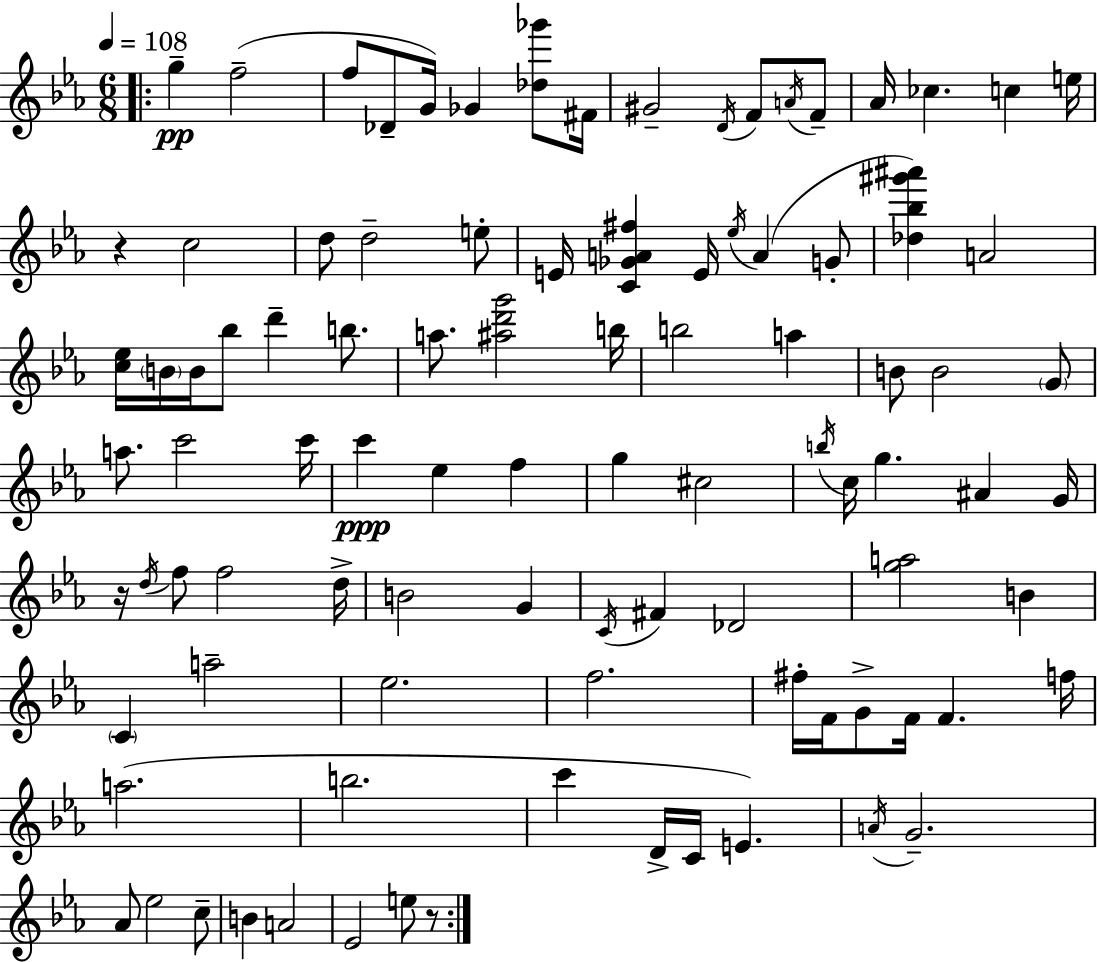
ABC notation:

X:1
T:
M:6/8
L:1/8
Q:1/4=108
K:Eb
|: !pp!!tenuto!g2 (!tenuto!f4 | f !tenuto!_D G/2) _G2 [_d_g'] ^F/2 | !tenuto!^G4 {/D/2} F {/=A/2} !tenuto!F | A/2 _c3 =c2 =e/2 |
z2 c4 | d !tenuto!d4 .=e | =E/2 [C_G=A^f]2 =E/2 {/_e/2} (=A2 .=G | [_db^g'^a']2) =A4 |
[ce]/2 =B/2 =B/2 _b !tenuto!d'2 =b3/2 | =a3/2 [^ad'g']4 =b/2 | =b4 =a2 | =B =B4 G |
=a3/2 c'4 c'/2 | !ppp!c'2 e2 f2 | g2 ^c4 | {/=b/2} c/2 g3 ^A2 G/2 |
z/2 {/d/2} f f4 !accent!d/2 | =B4 G2 | {/C/2} ^F2 _D4 | [g=a]4 =B2 |
C2 !tenuto!=a4 | e6 | f6 | .^f/2 =F/2 !accent!G =F/2 =F3 =f/2 |
(=a6 | =b6 | c'2 !accent!D/2 C/2 =E3) | {/=A/2} !tenuto!G6 |
A e4 !tenuto!c | =B2 =A4 | E4 =e z :|